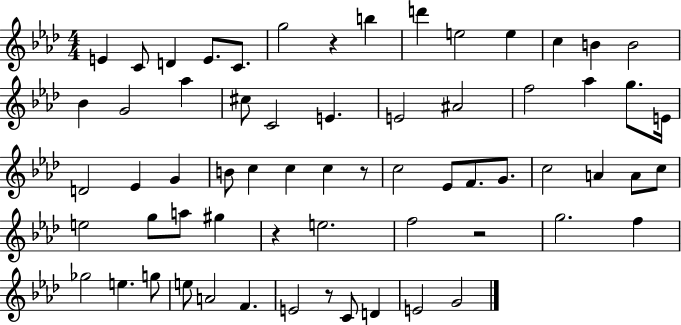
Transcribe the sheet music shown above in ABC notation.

X:1
T:
M:4/4
L:1/8
K:Ab
=E2 C =D2 =E3/2 C3/2 | g4 z2 =b2 | =d'2 =e4 =e2 | c2 =B2 =B4 |
B2 G4 a2 | ^c =C4 =E3 | =E4 ^A4 | f4 a2 g3/2 =E/2 |
=D4 E2 G2 | =B c2 c2 c2 z | c4 E F3/2 G3/2 | c4 =A2 =A c |
=e4 g =a ^g2 | z2 =e6 | f4 z4 | g6 f2 |
_g4 =e3 =g | =e =A4 F3 | =E4 z C =D2 | =E4 G4 |]